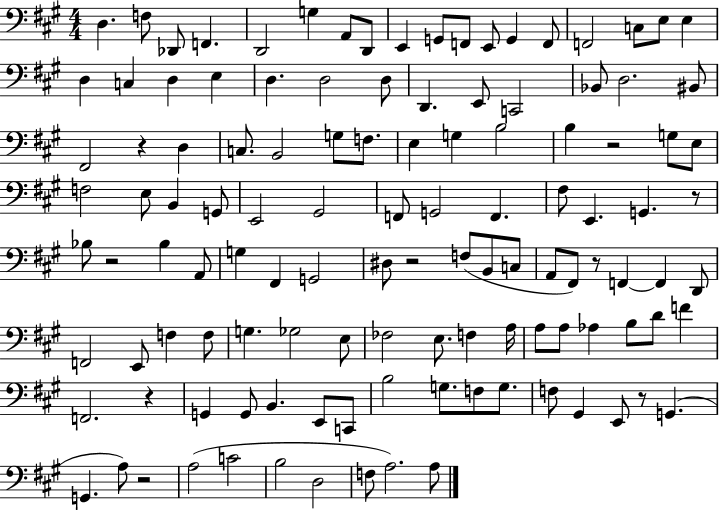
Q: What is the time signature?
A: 4/4